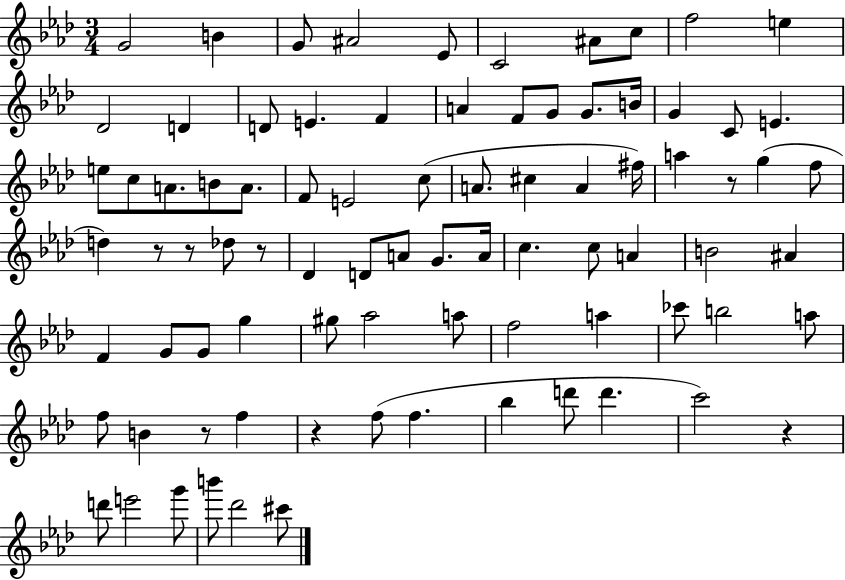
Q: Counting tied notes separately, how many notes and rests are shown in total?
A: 84